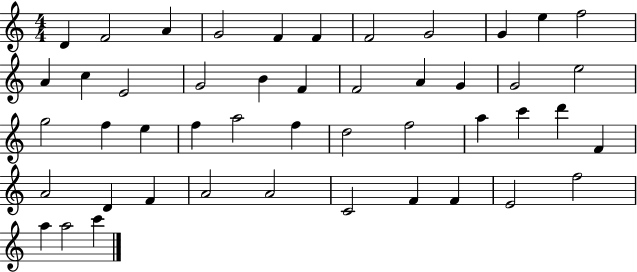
{
  \clef treble
  \numericTimeSignature
  \time 4/4
  \key c \major
  d'4 f'2 a'4 | g'2 f'4 f'4 | f'2 g'2 | g'4 e''4 f''2 | \break a'4 c''4 e'2 | g'2 b'4 f'4 | f'2 a'4 g'4 | g'2 e''2 | \break g''2 f''4 e''4 | f''4 a''2 f''4 | d''2 f''2 | a''4 c'''4 d'''4 f'4 | \break a'2 d'4 f'4 | a'2 a'2 | c'2 f'4 f'4 | e'2 f''2 | \break a''4 a''2 c'''4 | \bar "|."
}